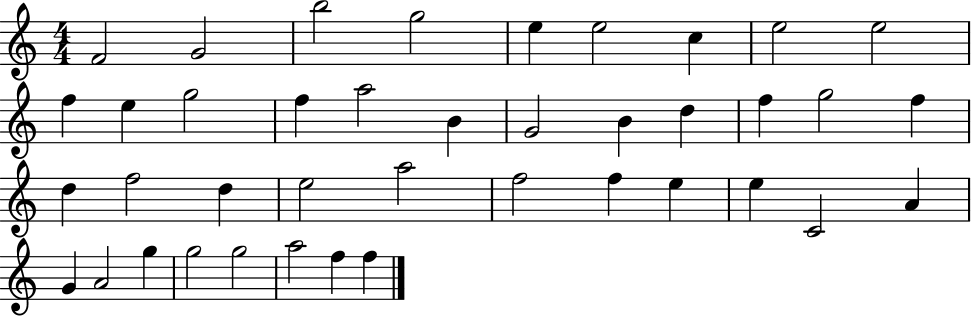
F4/h G4/h B5/h G5/h E5/q E5/h C5/q E5/h E5/h F5/q E5/q G5/h F5/q A5/h B4/q G4/h B4/q D5/q F5/q G5/h F5/q D5/q F5/h D5/q E5/h A5/h F5/h F5/q E5/q E5/q C4/h A4/q G4/q A4/h G5/q G5/h G5/h A5/h F5/q F5/q